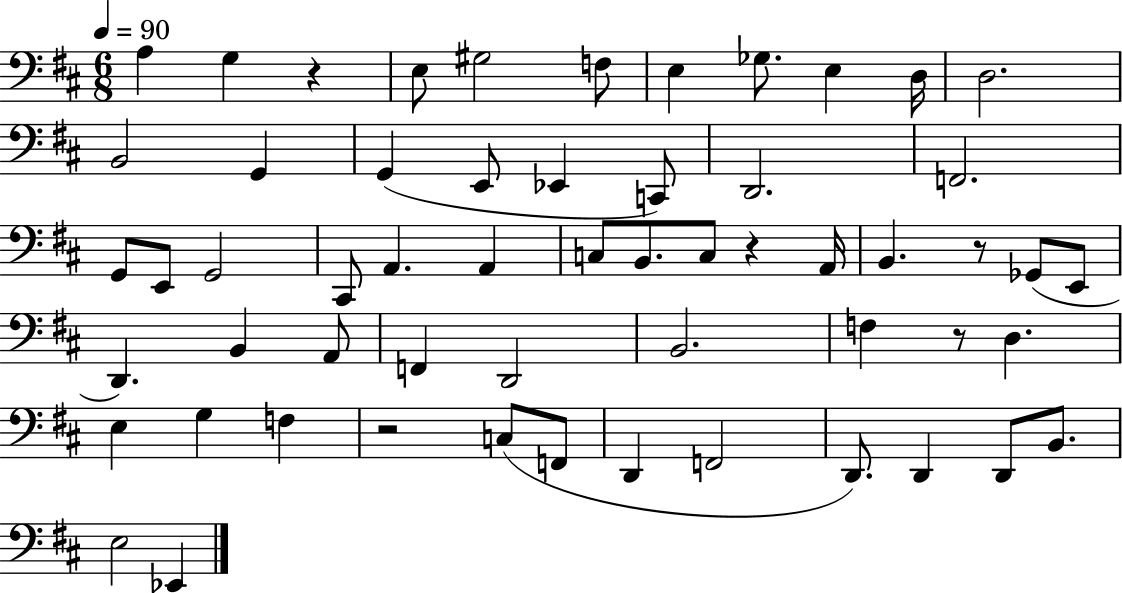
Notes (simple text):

A3/q G3/q R/q E3/e G#3/h F3/e E3/q Gb3/e. E3/q D3/s D3/h. B2/h G2/q G2/q E2/e Eb2/q C2/e D2/h. F2/h. G2/e E2/e G2/h C#2/e A2/q. A2/q C3/e B2/e. C3/e R/q A2/s B2/q. R/e Gb2/e E2/e D2/q. B2/q A2/e F2/q D2/h B2/h. F3/q R/e D3/q. E3/q G3/q F3/q R/h C3/e F2/e D2/q F2/h D2/e. D2/q D2/e B2/e. E3/h Eb2/q